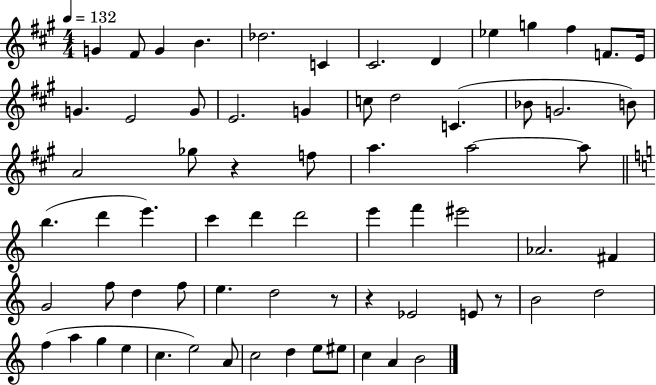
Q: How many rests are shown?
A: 4